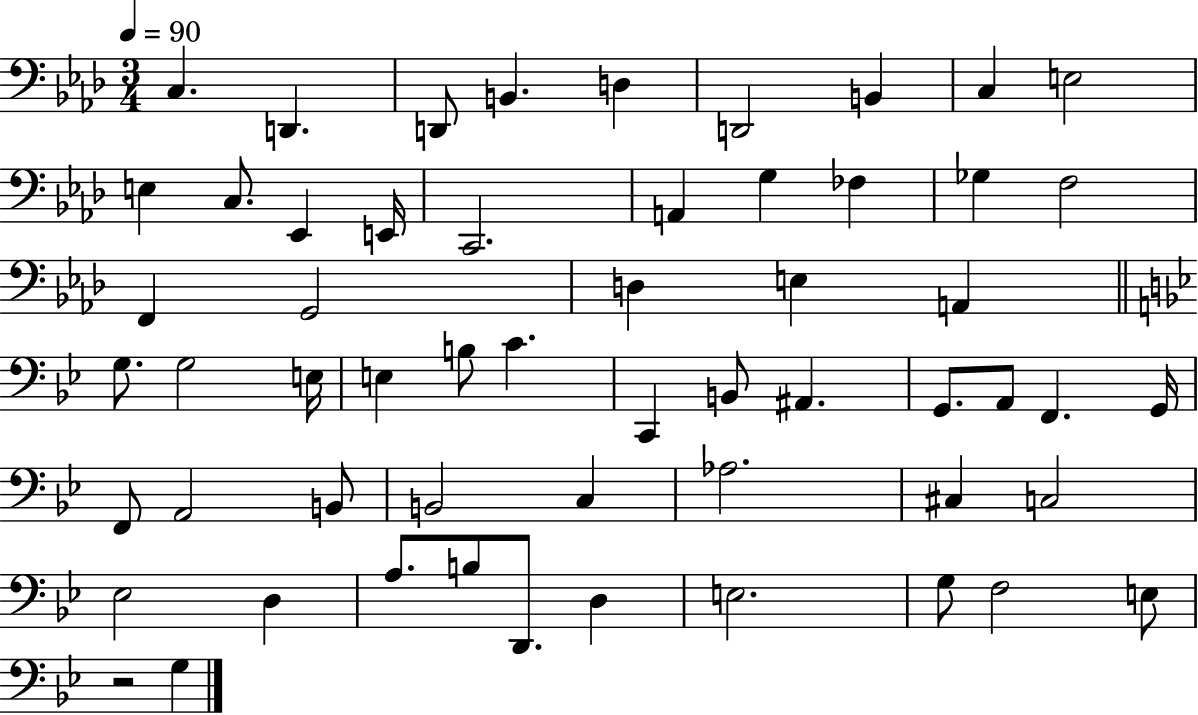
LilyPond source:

{
  \clef bass
  \numericTimeSignature
  \time 3/4
  \key aes \major
  \tempo 4 = 90
  c4. d,4. | d,8 b,4. d4 | d,2 b,4 | c4 e2 | \break e4 c8. ees,4 e,16 | c,2. | a,4 g4 fes4 | ges4 f2 | \break f,4 g,2 | d4 e4 a,4 | \bar "||" \break \key g \minor g8. g2 e16 | e4 b8 c'4. | c,4 b,8 ais,4. | g,8. a,8 f,4. g,16 | \break f,8 a,2 b,8 | b,2 c4 | aes2. | cis4 c2 | \break ees2 d4 | a8. b8 d,8. d4 | e2. | g8 f2 e8 | \break r2 g4 | \bar "|."
}